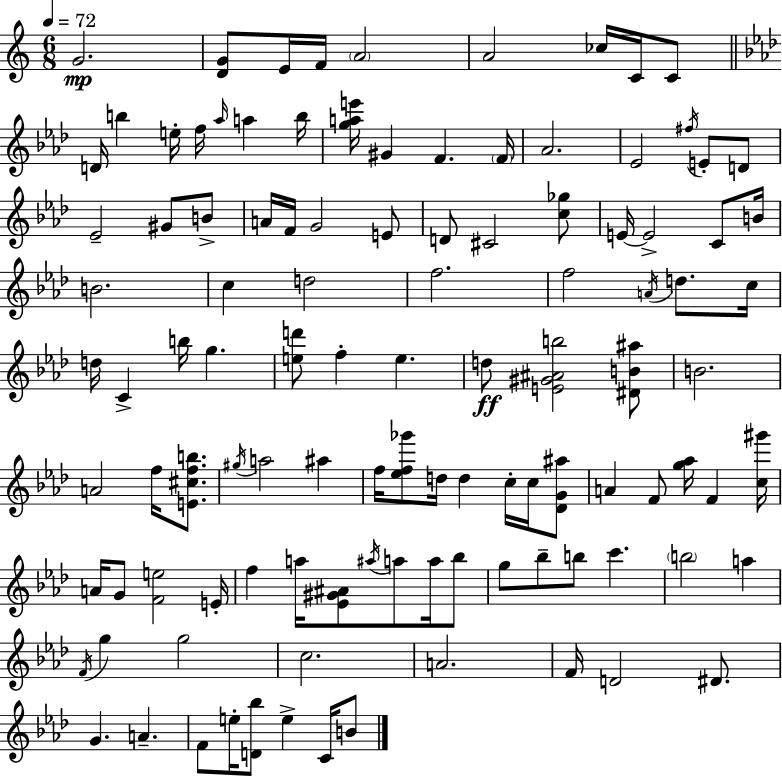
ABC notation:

X:1
T:
M:6/8
L:1/8
Q:1/4=72
K:Am
!mp!G6 | [DG] E/2 F/2 A4 | A4 _c/2 =C/2 =C ||
K:Ab
=D/2 =b2 .=e/2 f/2 {a/2} =a2 =b/2 | [g=a=e']/2 ^G2 F3 F/2 | A6 | E4 {/^f/2} .=E =D |
!tenuto!E4 ^G !accent!=B | =A/2 F/2 G4 =E | =D ^C4 [=c_g] | =E/2- !accent!=E4 C =B/2 |
=B6 | c2 =d4 | f6 | f4 {/=A/2} =d3/2 c/2 |
=d/2 !accent!C2 =b/2 g3 | [=e=d'] .f2 =e3 | !ff!=d [=E^G^A=b]4 [^D=B^a] | =B6 |
=A4 f/2 [=E^cf=b]3/2 | {/^g/2} =a4 ^a2 | f/2 [ef_g'] =d/2 =d2 .c/2 c/2 [_D=G^a] | =A2 F [g_a]/2 F2 [c^g']/2 |
=A/2 G [F=e]4 .=E/2 | f2 =a/2 [E^G^A] {/^a/2} =a =a/2 b | g !tenuto!b =b c'3 | =b4 =a2 |
{/F/2} g2 g4 | c6 | =A6 | F/2 =D4 ^D3/2 |
G3 !tenuto!=A3 | F .=e/2 [=Db] !accent!=e2 C/2 =B |]